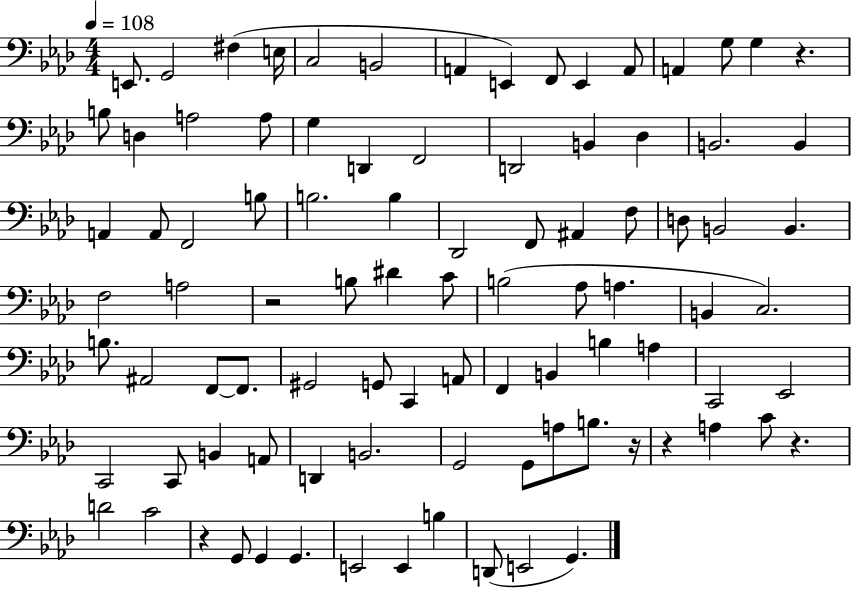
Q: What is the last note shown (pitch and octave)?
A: G2